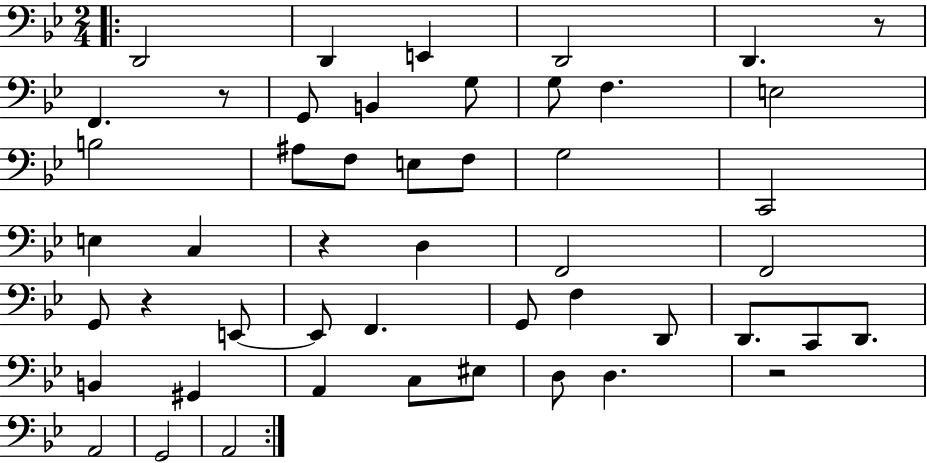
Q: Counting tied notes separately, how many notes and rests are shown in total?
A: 49